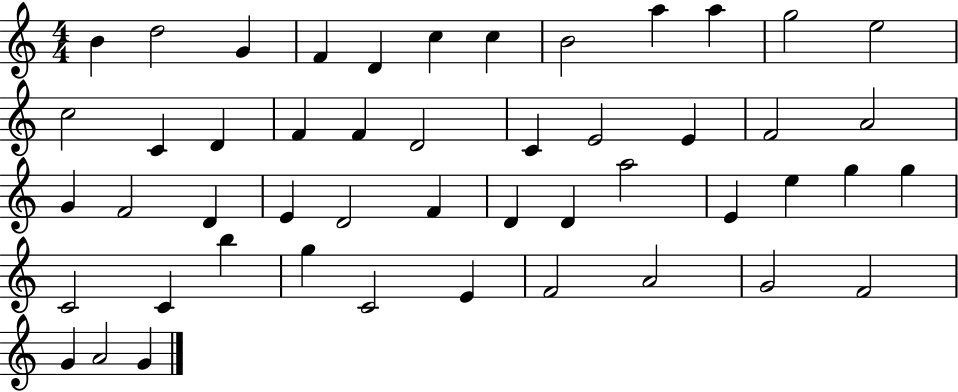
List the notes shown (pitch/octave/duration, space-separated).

B4/q D5/h G4/q F4/q D4/q C5/q C5/q B4/h A5/q A5/q G5/h E5/h C5/h C4/q D4/q F4/q F4/q D4/h C4/q E4/h E4/q F4/h A4/h G4/q F4/h D4/q E4/q D4/h F4/q D4/q D4/q A5/h E4/q E5/q G5/q G5/q C4/h C4/q B5/q G5/q C4/h E4/q F4/h A4/h G4/h F4/h G4/q A4/h G4/q